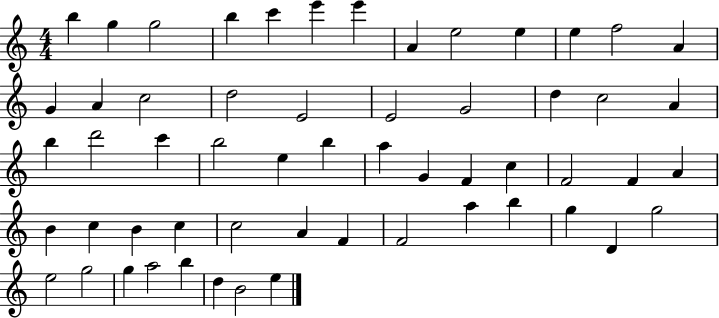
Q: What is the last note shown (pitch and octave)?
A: E5